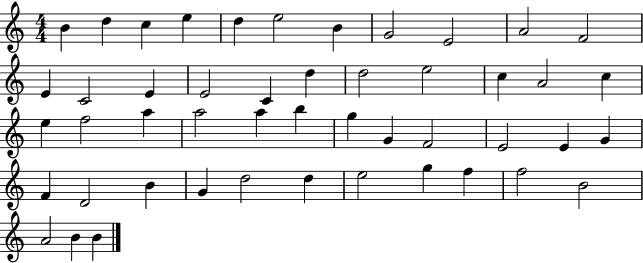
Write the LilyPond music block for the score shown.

{
  \clef treble
  \numericTimeSignature
  \time 4/4
  \key c \major
  b'4 d''4 c''4 e''4 | d''4 e''2 b'4 | g'2 e'2 | a'2 f'2 | \break e'4 c'2 e'4 | e'2 c'4 d''4 | d''2 e''2 | c''4 a'2 c''4 | \break e''4 f''2 a''4 | a''2 a''4 b''4 | g''4 g'4 f'2 | e'2 e'4 g'4 | \break f'4 d'2 b'4 | g'4 d''2 d''4 | e''2 g''4 f''4 | f''2 b'2 | \break a'2 b'4 b'4 | \bar "|."
}